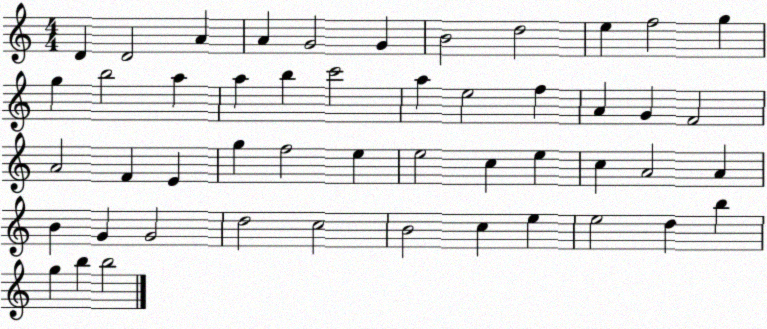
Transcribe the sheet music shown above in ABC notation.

X:1
T:
M:4/4
L:1/8
K:C
D2 D4 A2 | A2 G4 G2 | B4 d4 | e2 f4 g2 |
g2 b4 a2 | a2 b2 c'4 | a2 e4 f2 | A2 G2 F4 |
A4 F2 E2 | g2 f4 e2 | e4 c2 e2 | c2 A4 A2 |
B2 G2 G4 | d4 c4 | B4 c2 e2 | e4 d2 b2 |
g2 b2 b4 |]